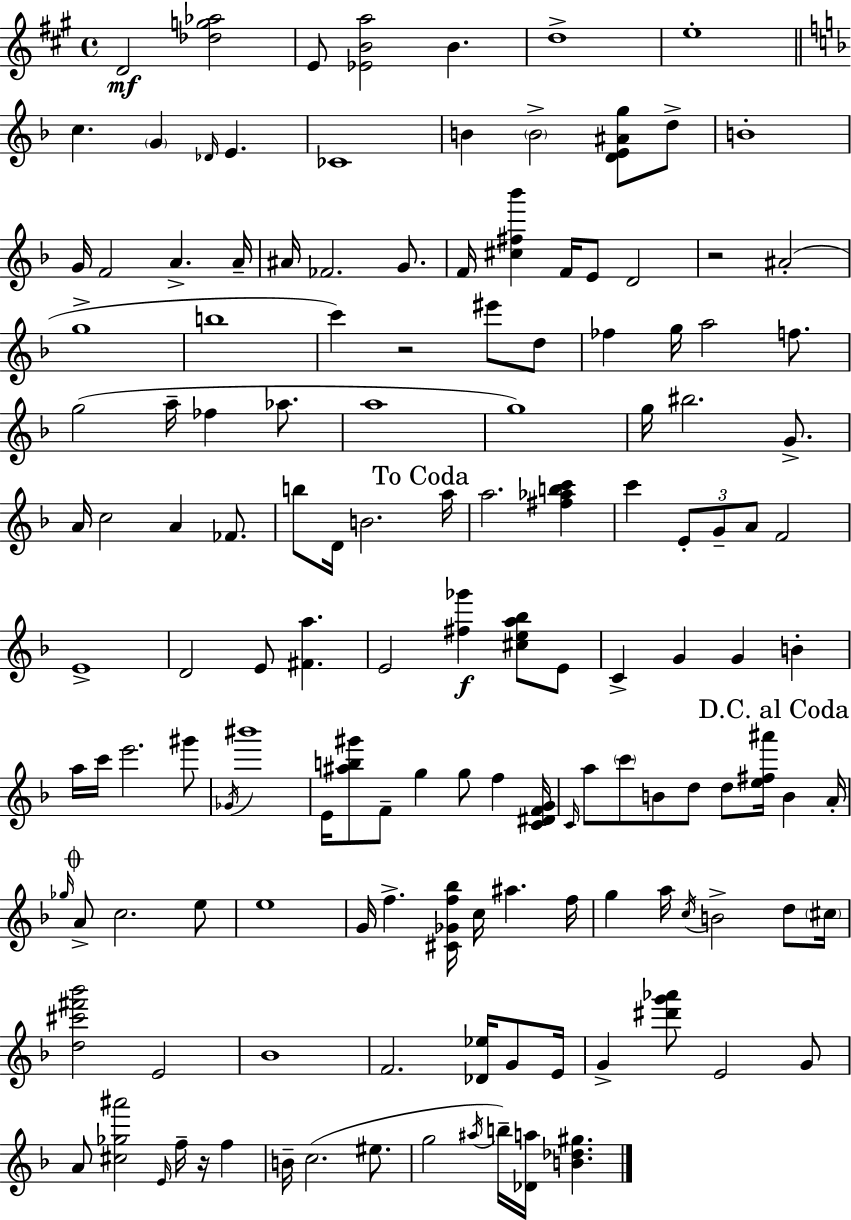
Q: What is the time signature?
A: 4/4